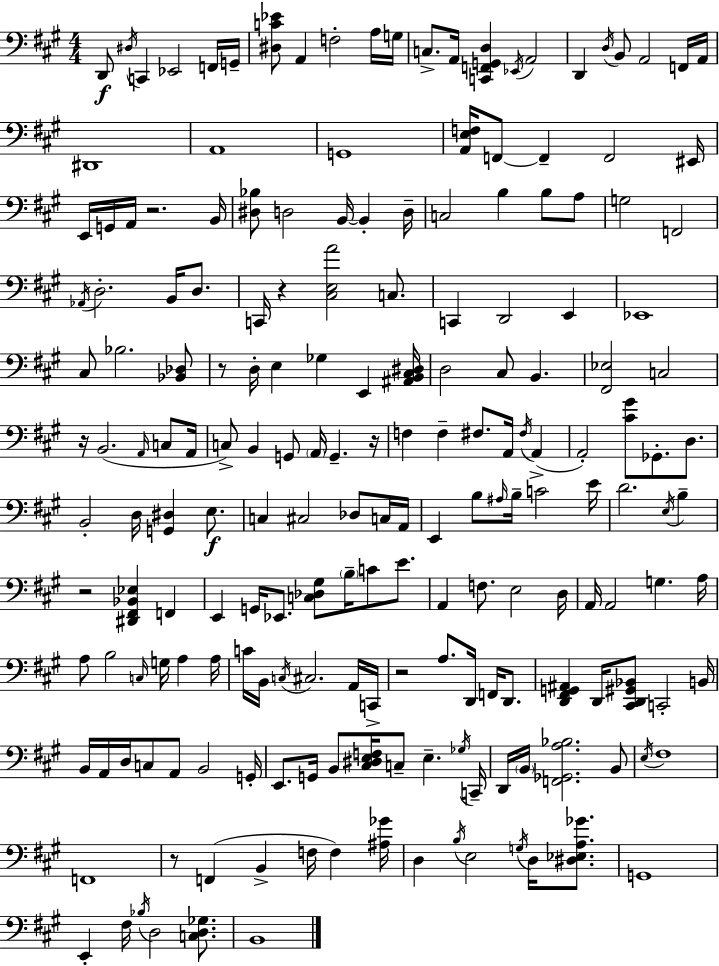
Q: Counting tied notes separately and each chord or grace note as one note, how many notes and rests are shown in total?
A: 192